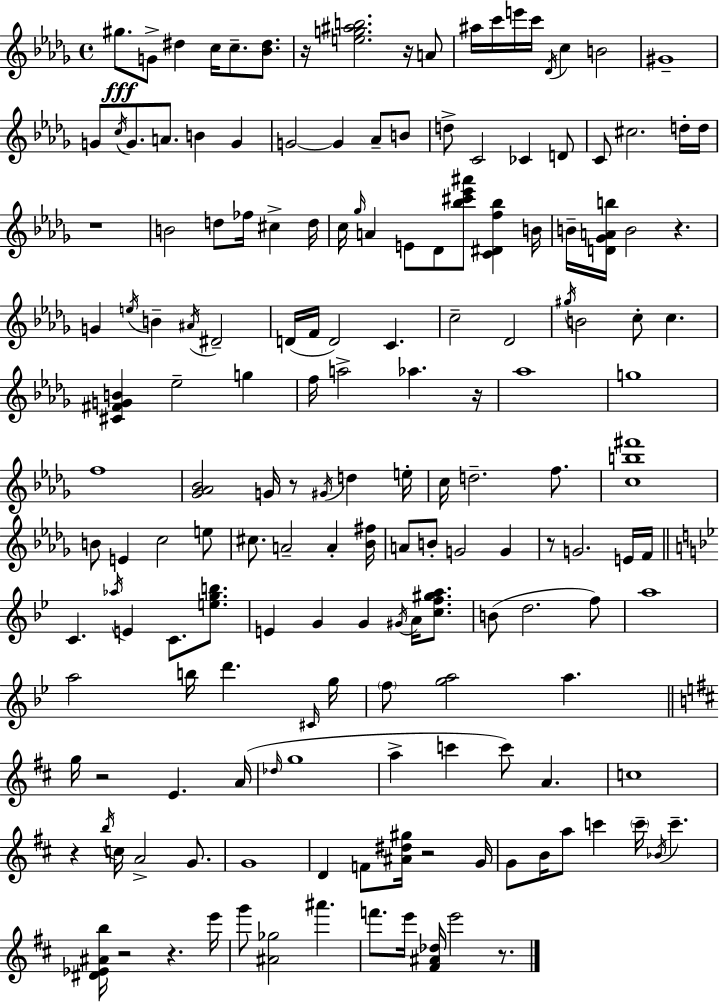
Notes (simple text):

G#5/e. G4/e D#5/q C5/s C5/e. [Bb4,D#5]/e. R/s [E5,G5,A#5,B5]/h. R/s A4/e A#5/s C6/s E6/s C6/s {Db4/s} C5/q B4/h G#4/w G4/e {C5/s} G4/e. A4/e. B4/q G4/q G4/h G4/q Ab4/e B4/e D5/e C4/h Cb4/q D4/e C4/e C#5/h. D5/s D5/s R/w B4/h D5/e Fb5/s C#5/q D5/s C5/s {Gb5/s} A4/q E4/e Db4/e [Bb5,C#6,Eb6,A#6]/e [C4,D#4,F5,Bb5]/q B4/s B4/s [D4,Gb4,A4,B5]/s B4/h R/q. G4/q {E5/s} B4/q {A#4/s} D#4/h D4/s F4/s D4/h C4/q. C5/h Db4/h {G#5/s} B4/h C5/e C5/q. [C#4,F#4,G4,B4]/q Eb5/h G5/q F5/s A5/h Ab5/q. R/s Ab5/w G5/w F5/w [Gb4,Ab4,Bb4]/h G4/s R/e {G#4/s} D5/q E5/s C5/s D5/h. F5/e. [C5,B5,F#6]/w B4/e E4/q C5/h E5/e C#5/e. A4/h A4/q [Bb4,F#5]/s A4/e B4/e G4/h G4/q R/e G4/h. E4/s F4/s C4/q. {Ab5/s} E4/q C4/e. [E5,G5,B5]/e. E4/q G4/q G4/q {G#4/s} A4/s [C5,F5,G#5,A5]/e. B4/e D5/h. F5/e A5/w A5/h B5/s D6/q. {C#4/s} G5/s F5/e [G5,A5]/h A5/q. G5/s R/h E4/q. A4/s {Db5/s} G5/w A5/q C6/q C6/e A4/q. C5/w R/q {B5/s} C5/s A4/h G4/e. G4/w D4/q F4/e [A#4,D#5,G#5]/s R/h G4/s G4/e B4/s A5/e C6/q C6/s {Bb4/s} C6/q. [D#4,Eb4,A#4,B5]/s R/h R/q. E6/s G6/e [A#4,Gb5]/h A#6/q. F6/e. E6/s [F#4,A#4,Db5]/s E6/h R/e.